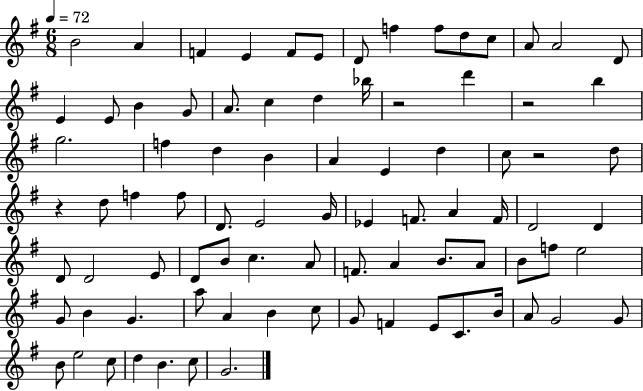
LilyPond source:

{
  \clef treble
  \numericTimeSignature
  \time 6/8
  \key g \major
  \tempo 4 = 72
  b'2 a'4 | f'4 e'4 f'8 e'8 | d'8 f''4 f''8 d''8 c''8 | a'8 a'2 d'8 | \break e'4 e'8 b'4 g'8 | a'8. c''4 d''4 bes''16 | r2 d'''4 | r2 b''4 | \break g''2. | f''4 d''4 b'4 | a'4 e'4 d''4 | c''8 r2 d''8 | \break r4 d''8 f''4 f''8 | d'8. e'2 g'16 | ees'4 f'8. a'4 f'16 | d'2 d'4 | \break d'8 d'2 e'8 | d'8 b'8 c''4. a'8 | f'8. a'4 b'8. a'8 | b'8 f''8 e''2 | \break g'8 b'4 g'4. | a''8 a'4 b'4 c''8 | g'8 f'4 e'8 c'8. b'16 | a'8 g'2 g'8 | \break b'8 e''2 c''8 | d''4 b'4. c''8 | g'2. | \bar "|."
}